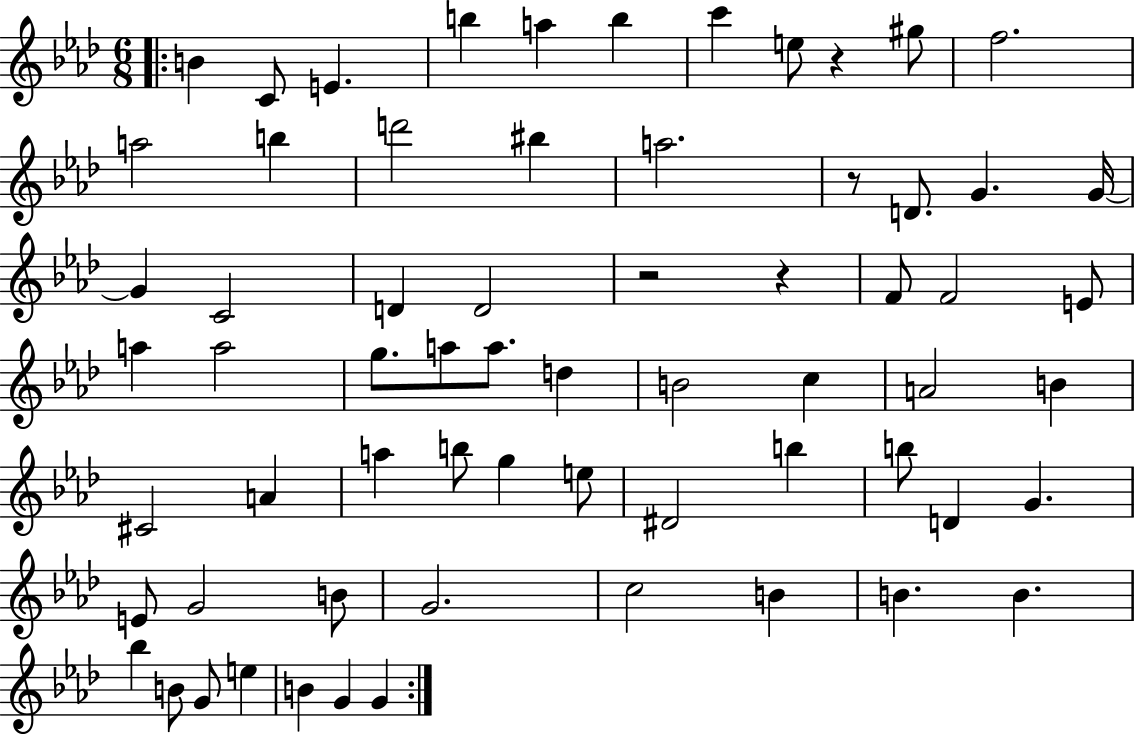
{
  \clef treble
  \numericTimeSignature
  \time 6/8
  \key aes \major
  \repeat volta 2 { \bar ".|:" b'4 c'8 e'4. | b''4 a''4 b''4 | c'''4 e''8 r4 gis''8 | f''2. | \break a''2 b''4 | d'''2 bis''4 | a''2. | r8 d'8. g'4. g'16~ | \break g'4 c'2 | d'4 d'2 | r2 r4 | f'8 f'2 e'8 | \break a''4 a''2 | g''8. a''8 a''8. d''4 | b'2 c''4 | a'2 b'4 | \break cis'2 a'4 | a''4 b''8 g''4 e''8 | dis'2 b''4 | b''8 d'4 g'4. | \break e'8 g'2 b'8 | g'2. | c''2 b'4 | b'4. b'4. | \break bes''4 b'8 g'8 e''4 | b'4 g'4 g'4 | }
}